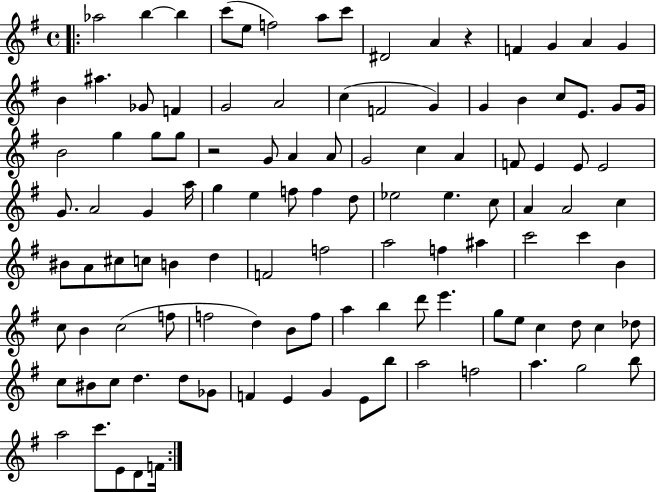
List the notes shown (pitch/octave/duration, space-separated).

Ab5/h B5/q B5/q C6/e E5/e F5/h A5/e C6/e D#4/h A4/q R/q F4/q G4/q A4/q G4/q B4/q A#5/q. Gb4/e F4/q G4/h A4/h C5/q F4/h G4/q G4/q B4/q C5/e E4/e. G4/e G4/s B4/h G5/q G5/e G5/e R/h G4/e A4/q A4/e G4/h C5/q A4/q F4/e E4/q E4/e E4/h G4/e. A4/h G4/q A5/s G5/q E5/q F5/e F5/q D5/e Eb5/h Eb5/q. C5/e A4/q A4/h C5/q B#4/e A4/e C#5/e C5/e B4/q D5/q F4/h F5/h A5/h F5/q A#5/q C6/h C6/q B4/q C5/e B4/q C5/h F5/e F5/h D5/q B4/e F5/e A5/q B5/q D6/e E6/q. G5/e E5/e C5/q D5/e C5/q Db5/e C5/e B#4/e C5/e D5/q. D5/e Gb4/e F4/q E4/q G4/q E4/e B5/e A5/h F5/h A5/q. G5/h B5/e A5/h C6/e. E4/e D4/e F4/s